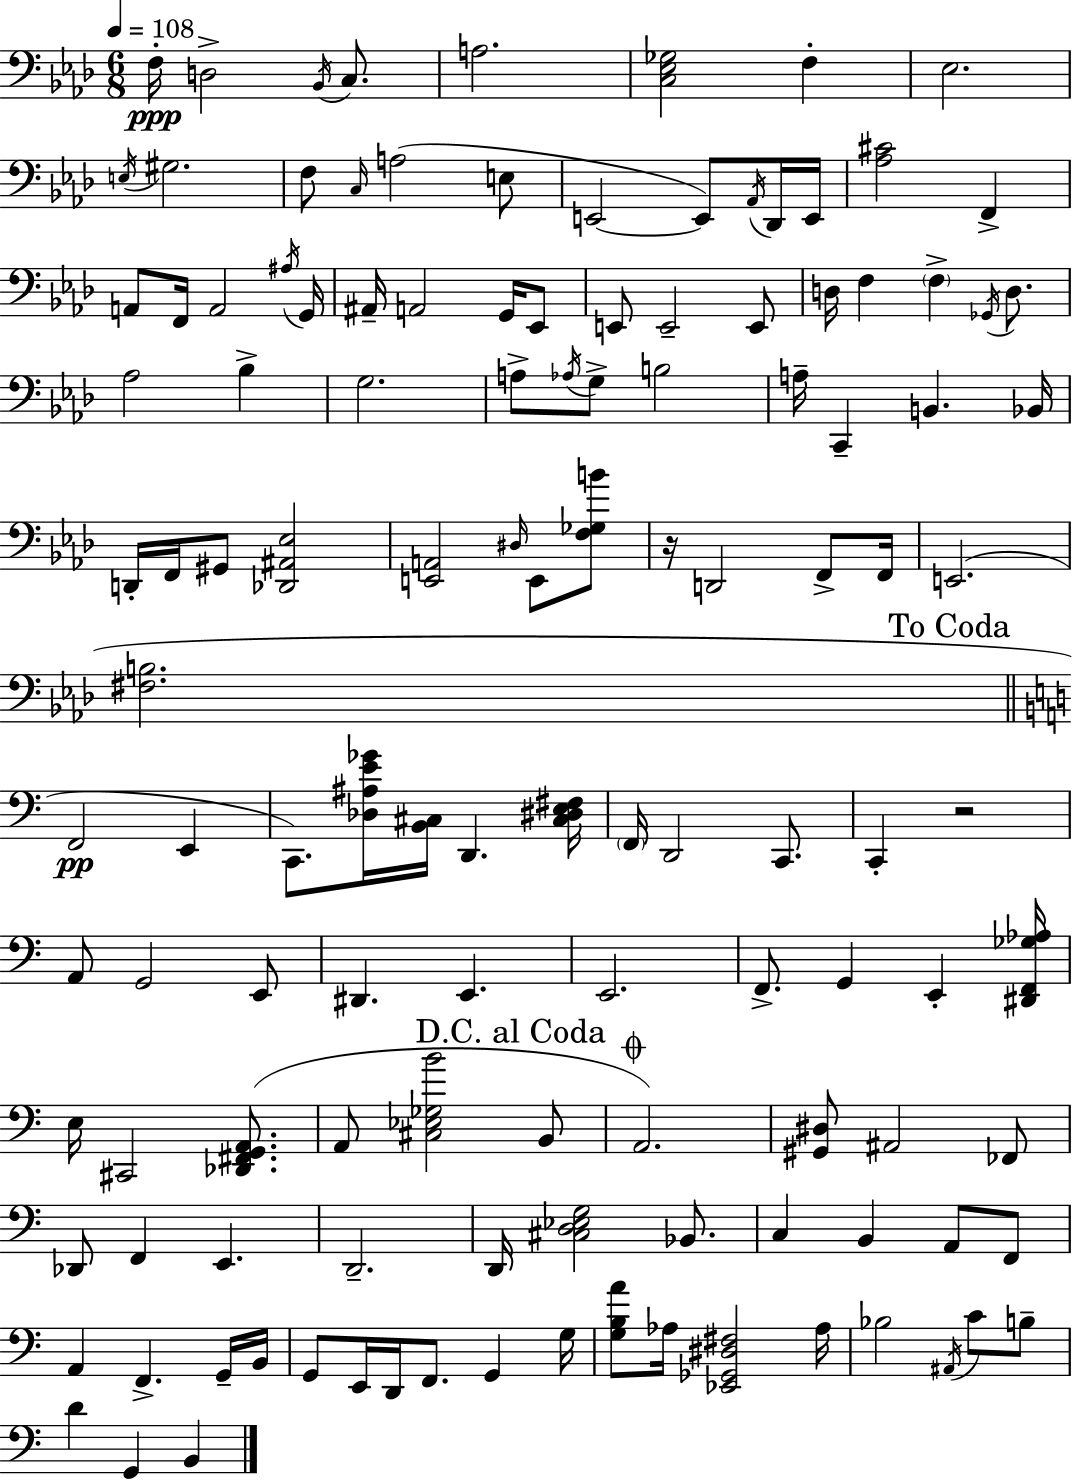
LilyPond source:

{
  \clef bass
  \numericTimeSignature
  \time 6/8
  \key aes \major
  \tempo 4 = 108
  f16-.\ppp d2-> \acciaccatura { bes,16 } c8. | a2. | <c ees ges>2 f4-. | ees2. | \break \acciaccatura { e16 } gis2. | f8 \grace { c16 }( a2 e8 | e,2~ e,8) \acciaccatura { aes,16 } des,16 e,16 | <aes cis'>2 f,4-> | \break a,8 f,16 a,2 \acciaccatura { ais16 } g,16 | ais,16-- a,2 g,16 ees,8 | e,8 e,2-- e,8 | d16 f4 \parenthesize f4-> \acciaccatura { ges,16 } d8. | \break aes2 bes4-> | g2. | a8-> \acciaccatura { aes16 } g8-> b2 | a16-- c,4-- b,4. bes,16 | \break d,16-. f,16 gis,8 <des, ais, ees>2 | <e, a,>2 \grace { dis16 } e,8 <f ges b'>8 | r16 d,2 f,8-> f,16 | e,2.( | \break <fis b>2. | \once \override Score.RehearsalMark.break-visibility = #begin-of-line-invisible \once \override Score.RehearsalMark.self-alignment-X = #RIGHT \mark "To Coda" \bar "||" \break \key c \major f,2\pp e,4 | c,8.) <des ais e' ges'>16 <b, cis>16 d,4. <cis dis e fis>16 | \parenthesize f,16 d,2 c,8. | c,4-. r2 | \break a,8 g,2 e,8 | dis,4. e,4. | e,2. | f,8.-> g,4 e,4-. <dis, f, ges aes>16 | \break e16 cis,2 <des, fis, g, a,>8.( | a,8 <cis ees ges b'>2 b,8 | \once \override Score.RehearsalMark.break-visibility = #begin-of-line-invisible \once \override Score.RehearsalMark.self-alignment-X = #RIGHT \mark "D.C. al Coda" <>^\markup { \musicglyph "scripts.coda" } a,2.) | <gis, dis>8 ais,2 fes,8 | \break des,8 f,4 e,4. | d,2.-- | d,16 <cis d ees g>2 bes,8. | c4 b,4 a,8 f,8 | \break a,4 f,4.-> g,16-- b,16 | g,8 e,16 d,16 f,8. g,4 g16 | <g b a'>8 aes16 <ees, ges, dis fis>2 aes16 | bes2 \acciaccatura { ais,16 } c'8 b8-- | \break d'4 g,4 b,4 | \bar "|."
}